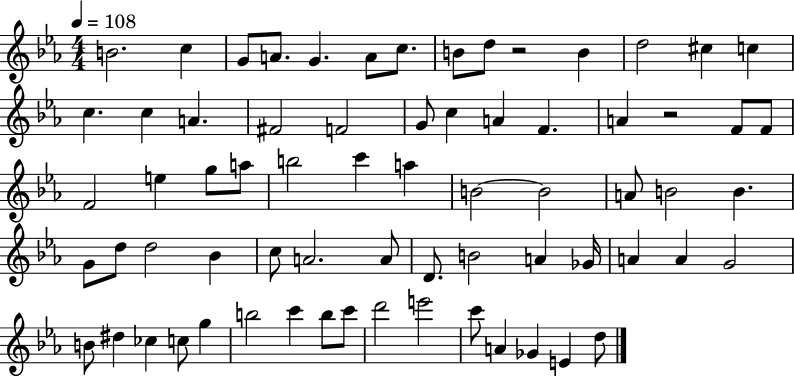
B4/h. C5/q G4/e A4/e. G4/q. A4/e C5/e. B4/e D5/e R/h B4/q D5/h C#5/q C5/q C5/q. C5/q A4/q. F#4/h F4/h G4/e C5/q A4/q F4/q. A4/q R/h F4/e F4/e F4/h E5/q G5/e A5/e B5/h C6/q A5/q B4/h B4/h A4/e B4/h B4/q. G4/e D5/e D5/h Bb4/q C5/e A4/h. A4/e D4/e. B4/h A4/q Gb4/s A4/q A4/q G4/h B4/e D#5/q Cb5/q C5/e G5/q B5/h C6/q B5/e C6/e D6/h E6/h C6/e A4/q Gb4/q E4/q D5/e